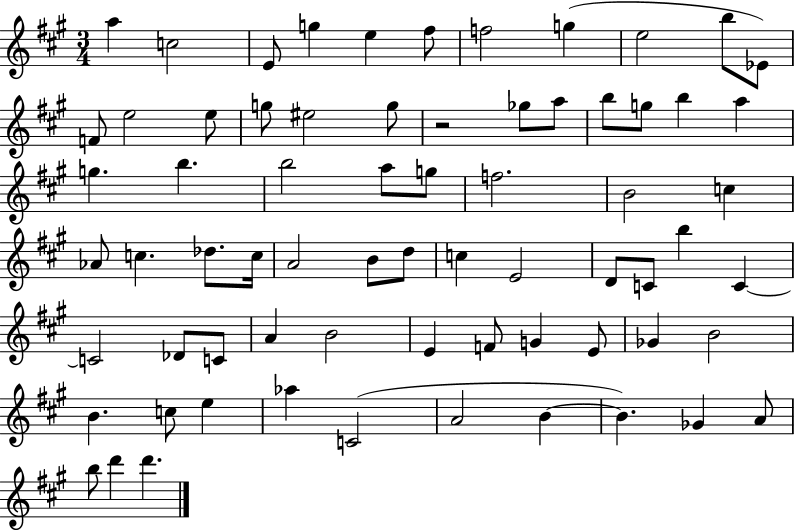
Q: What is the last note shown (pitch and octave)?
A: D6